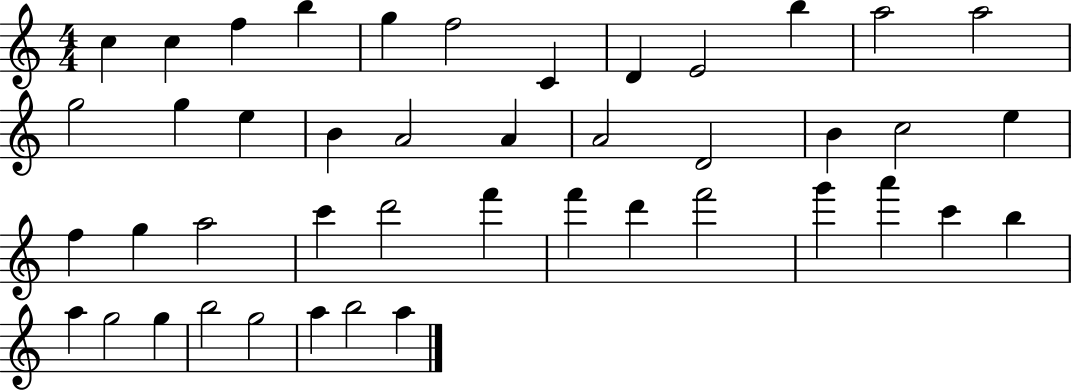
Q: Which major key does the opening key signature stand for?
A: C major